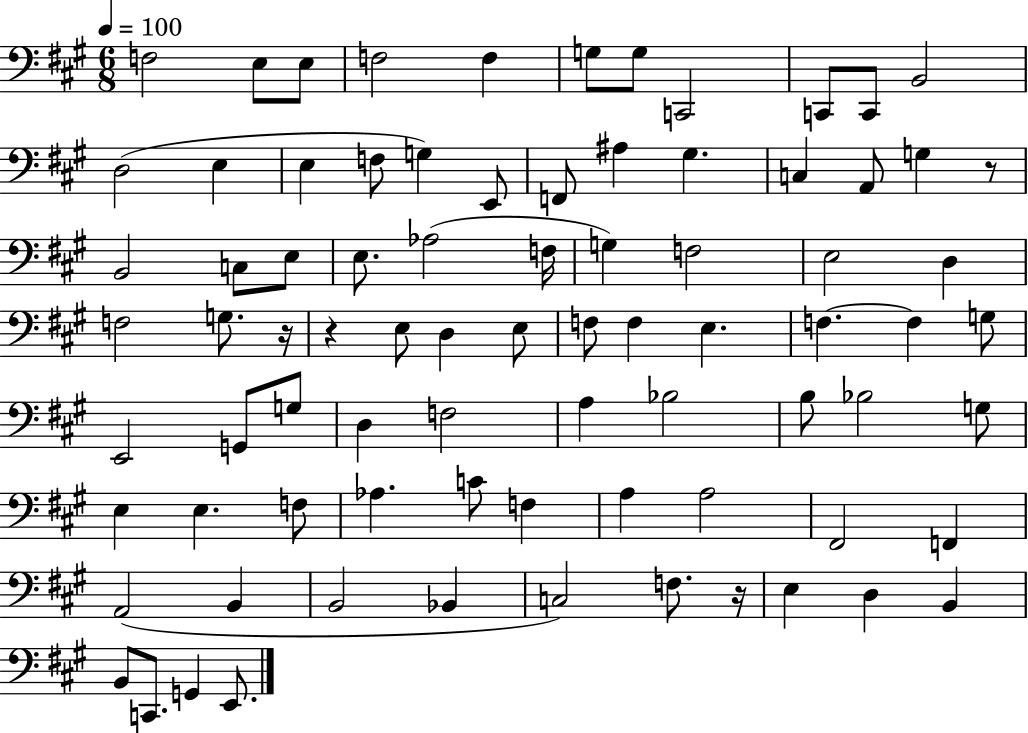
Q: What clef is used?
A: bass